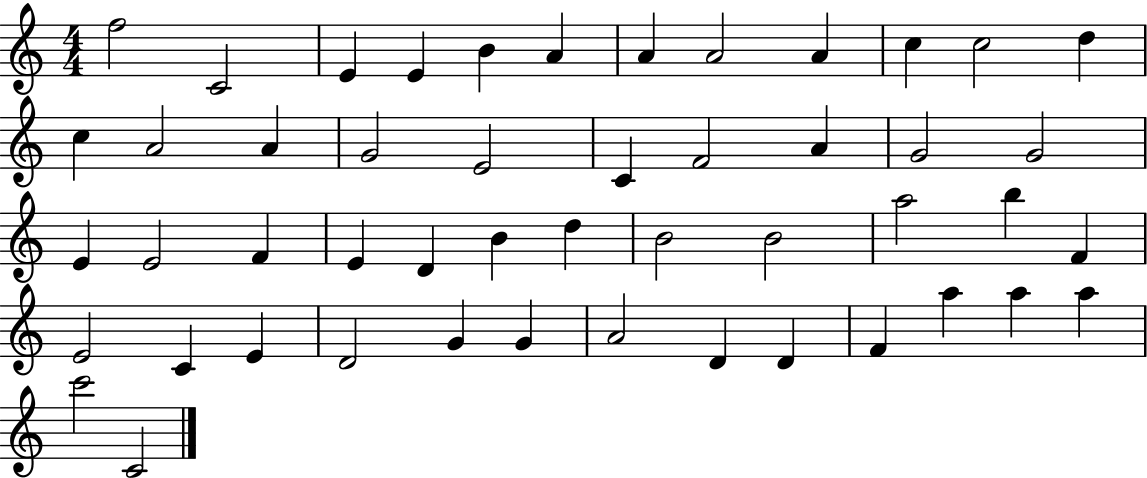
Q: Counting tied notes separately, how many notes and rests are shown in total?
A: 49